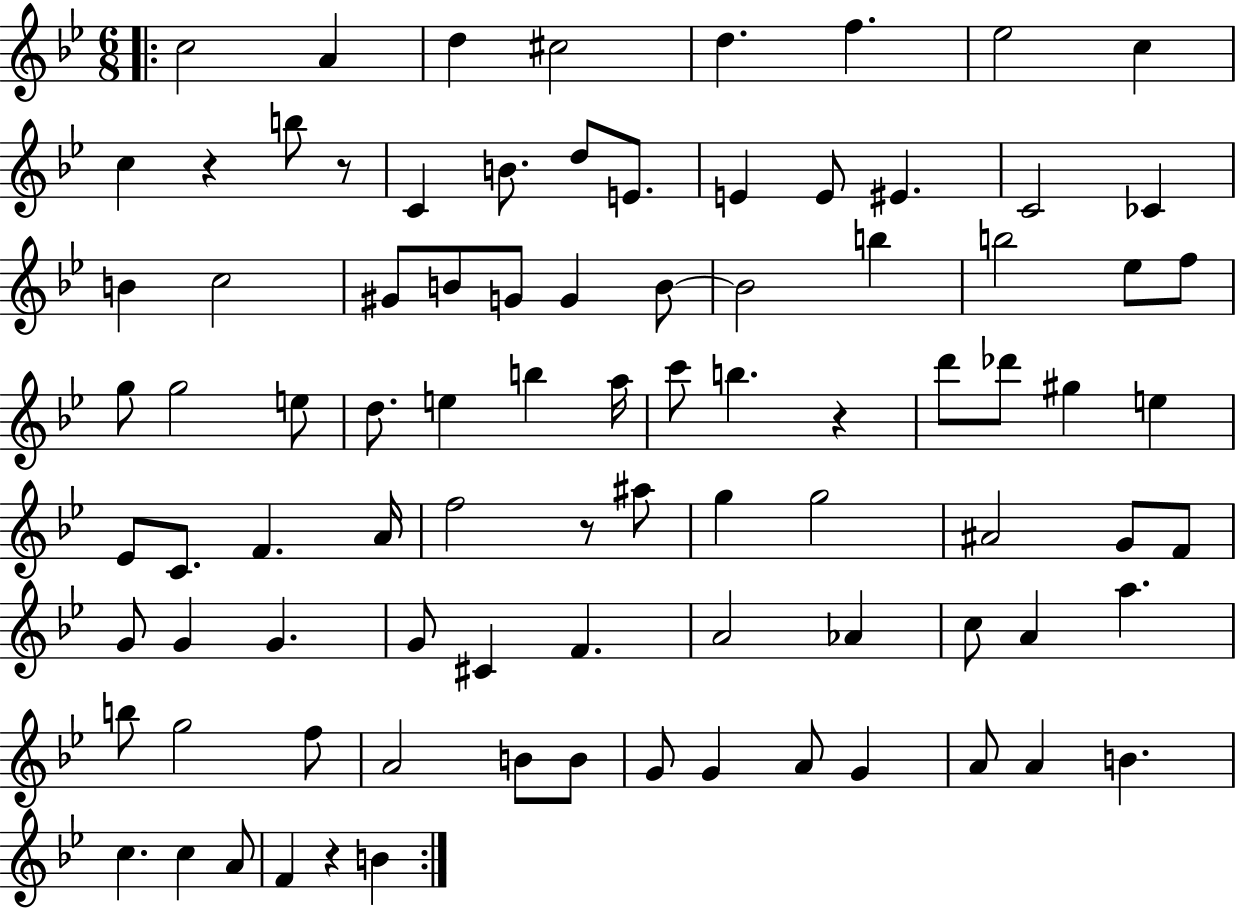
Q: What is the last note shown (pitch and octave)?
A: B4